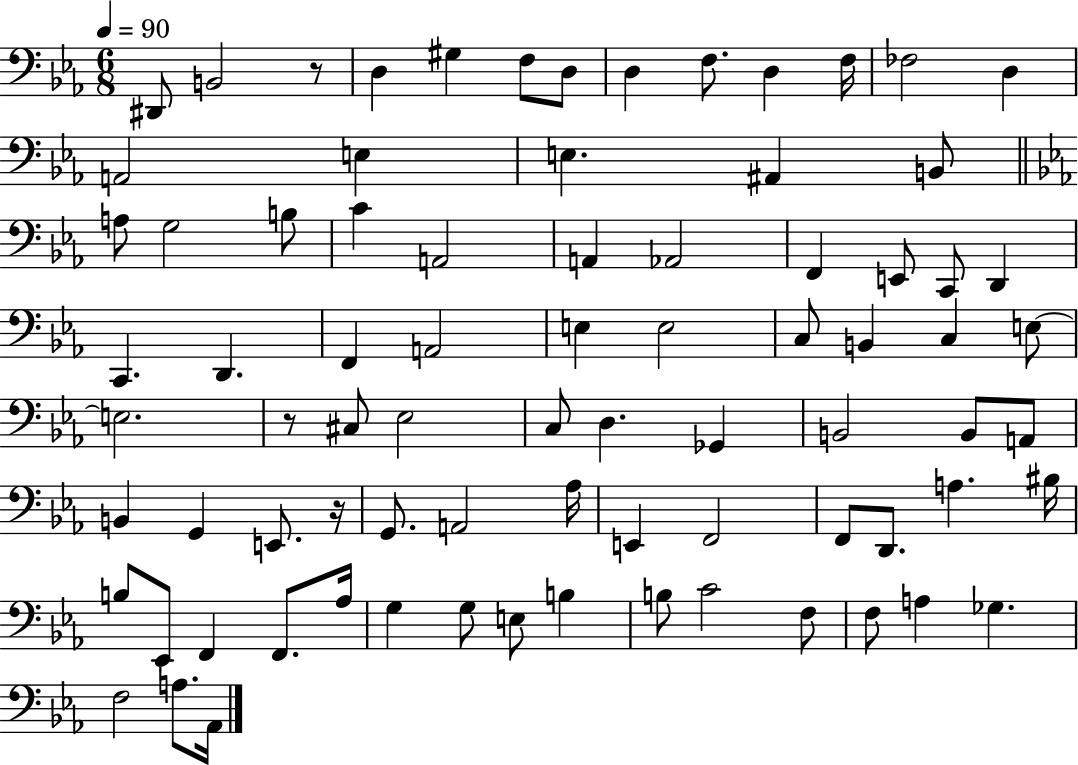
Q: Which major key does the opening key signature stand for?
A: Eb major